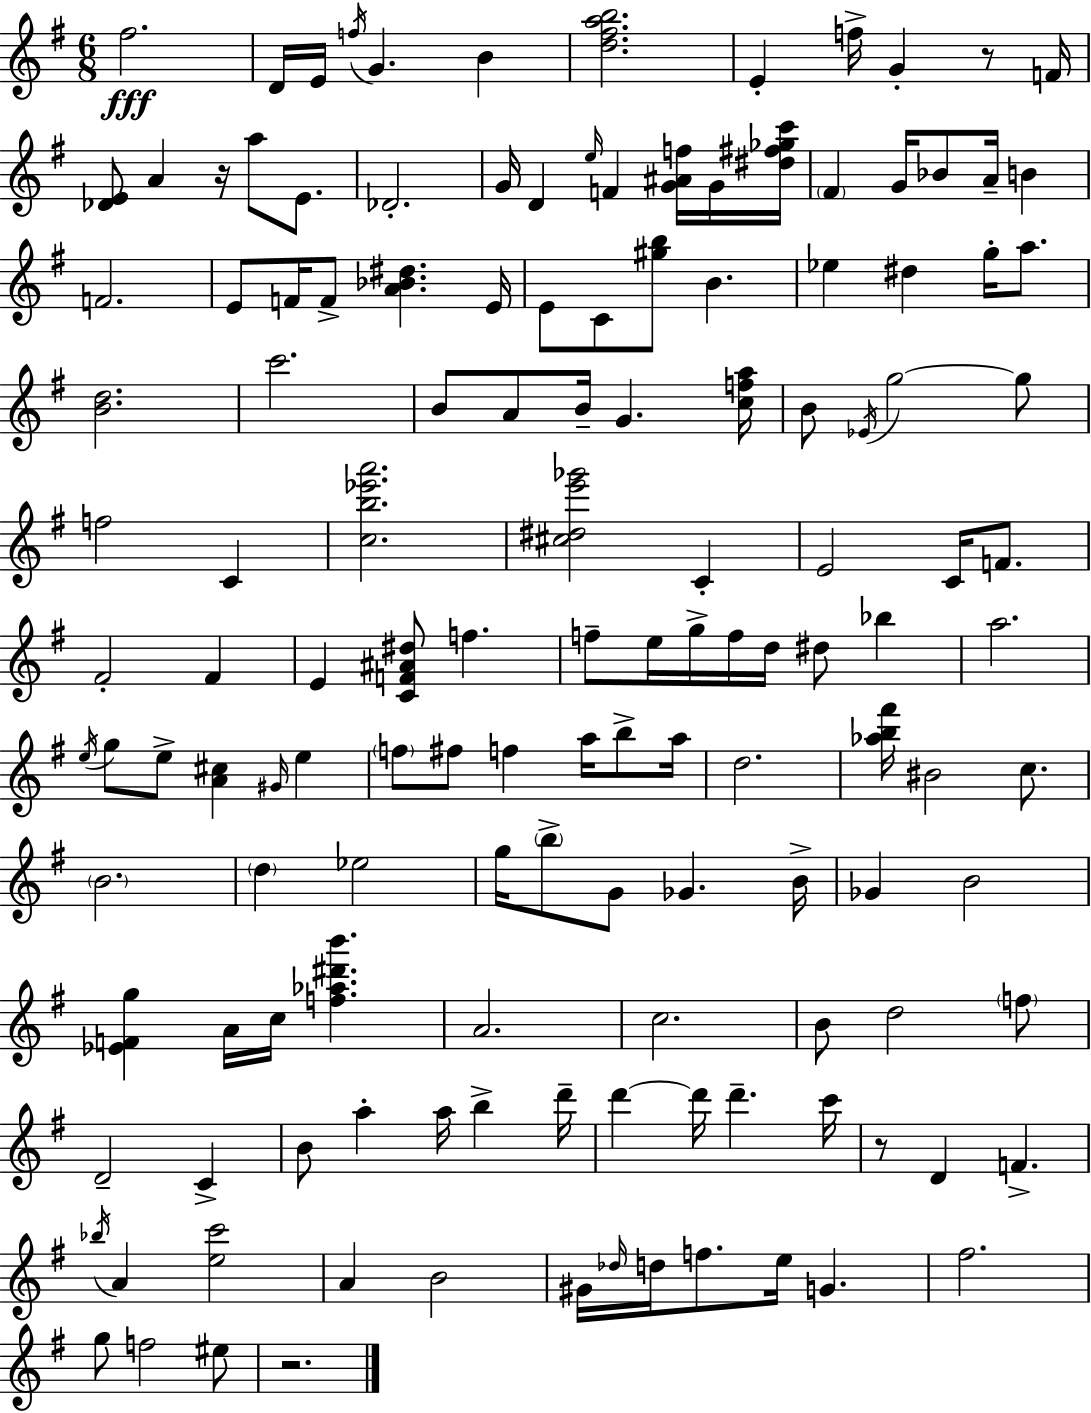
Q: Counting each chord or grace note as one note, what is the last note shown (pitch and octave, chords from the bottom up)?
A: E#5